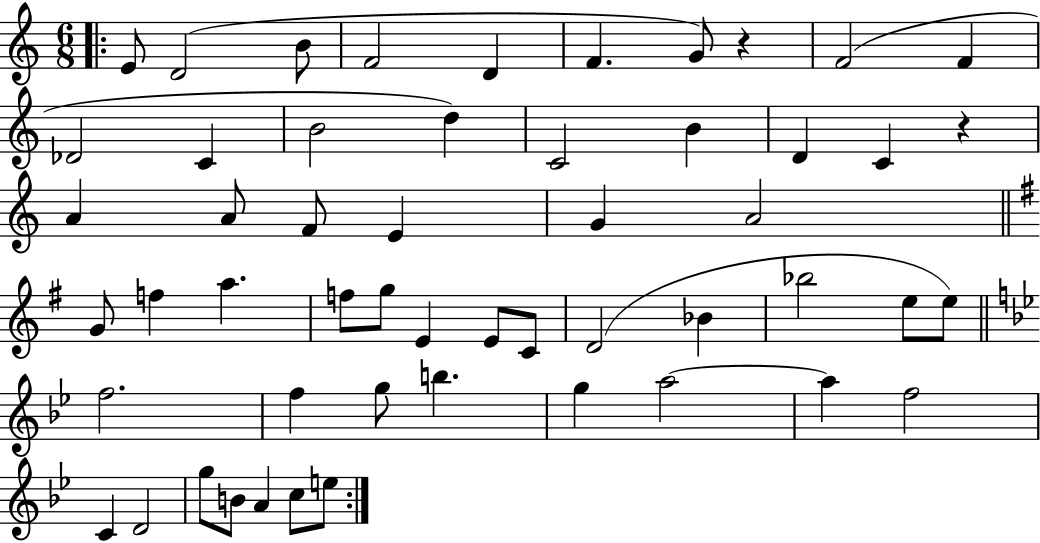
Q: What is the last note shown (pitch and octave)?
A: E5